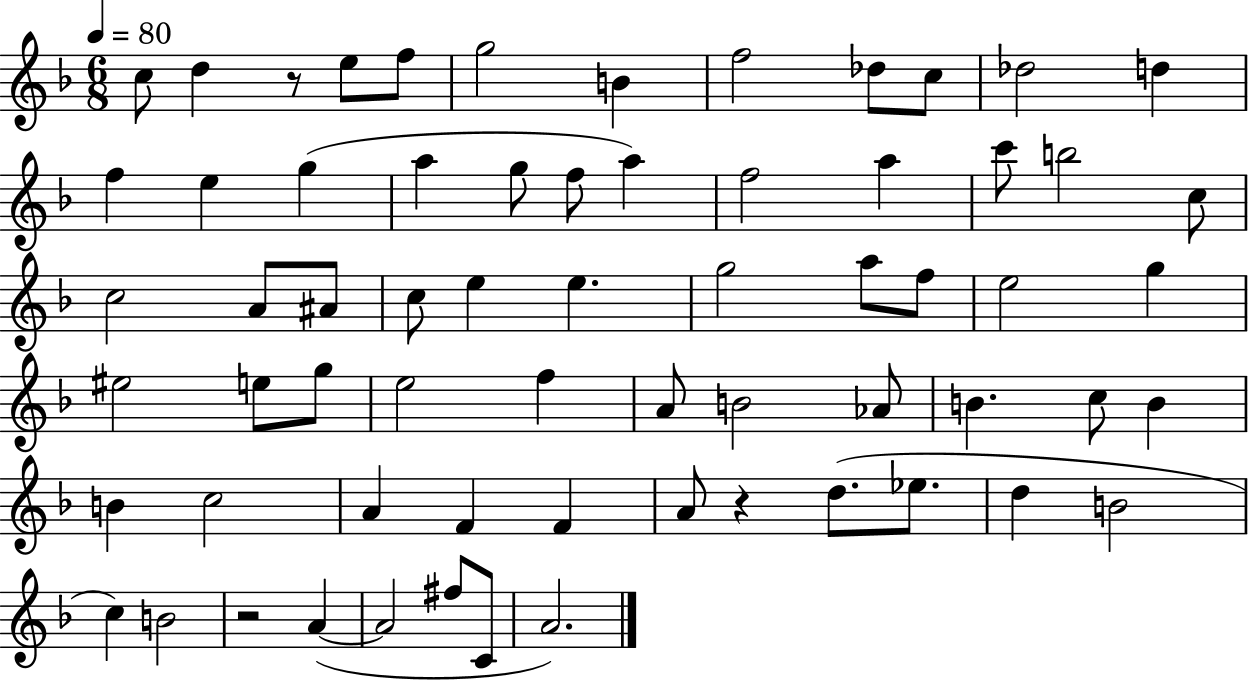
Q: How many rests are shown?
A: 3